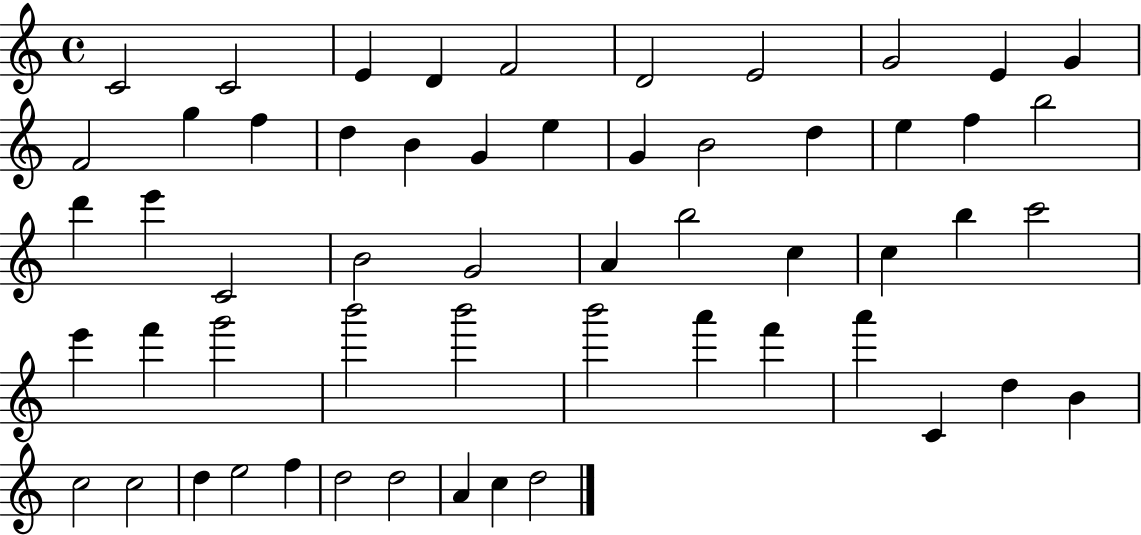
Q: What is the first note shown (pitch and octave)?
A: C4